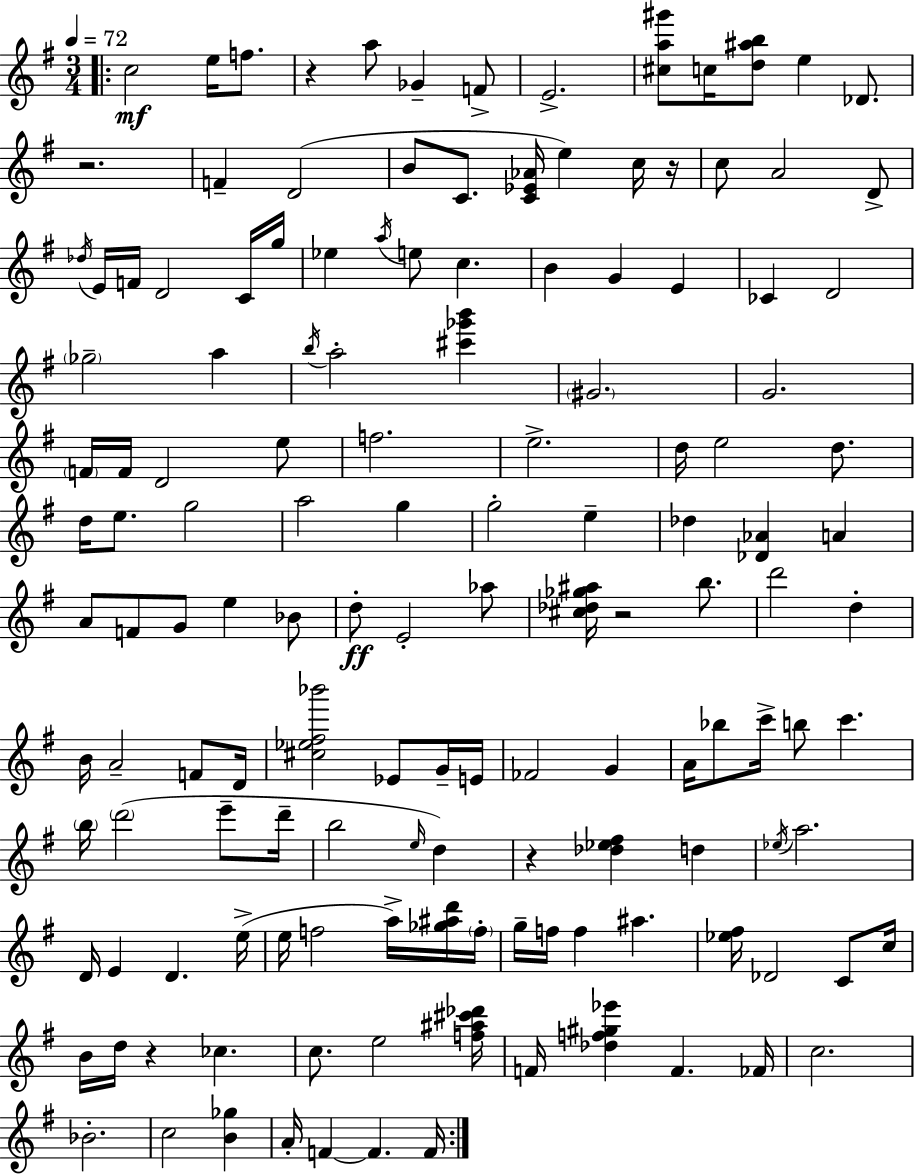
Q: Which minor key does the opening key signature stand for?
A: E minor